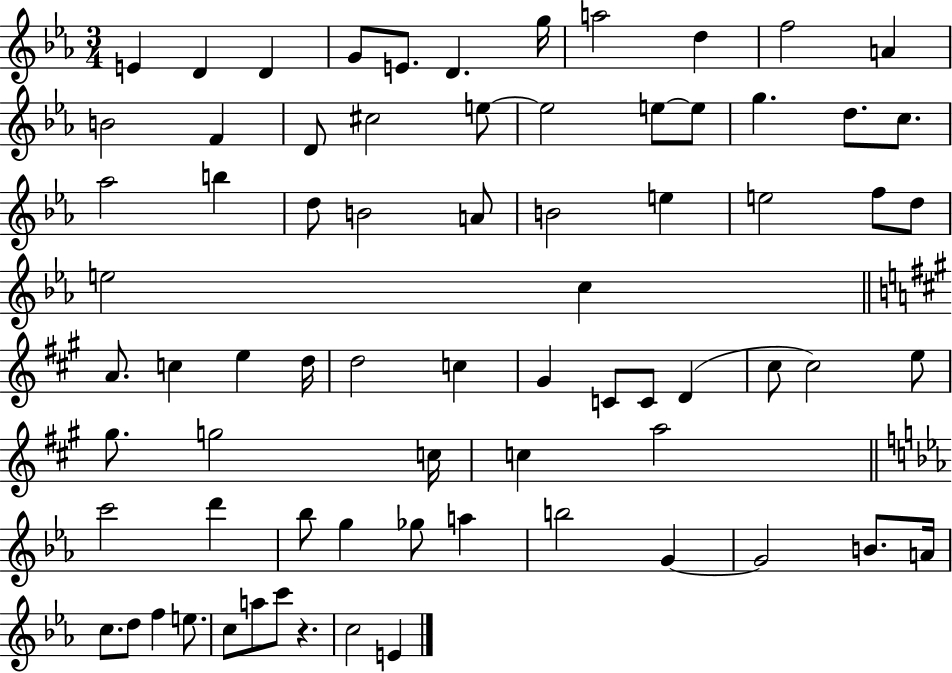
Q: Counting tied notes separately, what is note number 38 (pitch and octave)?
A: D5